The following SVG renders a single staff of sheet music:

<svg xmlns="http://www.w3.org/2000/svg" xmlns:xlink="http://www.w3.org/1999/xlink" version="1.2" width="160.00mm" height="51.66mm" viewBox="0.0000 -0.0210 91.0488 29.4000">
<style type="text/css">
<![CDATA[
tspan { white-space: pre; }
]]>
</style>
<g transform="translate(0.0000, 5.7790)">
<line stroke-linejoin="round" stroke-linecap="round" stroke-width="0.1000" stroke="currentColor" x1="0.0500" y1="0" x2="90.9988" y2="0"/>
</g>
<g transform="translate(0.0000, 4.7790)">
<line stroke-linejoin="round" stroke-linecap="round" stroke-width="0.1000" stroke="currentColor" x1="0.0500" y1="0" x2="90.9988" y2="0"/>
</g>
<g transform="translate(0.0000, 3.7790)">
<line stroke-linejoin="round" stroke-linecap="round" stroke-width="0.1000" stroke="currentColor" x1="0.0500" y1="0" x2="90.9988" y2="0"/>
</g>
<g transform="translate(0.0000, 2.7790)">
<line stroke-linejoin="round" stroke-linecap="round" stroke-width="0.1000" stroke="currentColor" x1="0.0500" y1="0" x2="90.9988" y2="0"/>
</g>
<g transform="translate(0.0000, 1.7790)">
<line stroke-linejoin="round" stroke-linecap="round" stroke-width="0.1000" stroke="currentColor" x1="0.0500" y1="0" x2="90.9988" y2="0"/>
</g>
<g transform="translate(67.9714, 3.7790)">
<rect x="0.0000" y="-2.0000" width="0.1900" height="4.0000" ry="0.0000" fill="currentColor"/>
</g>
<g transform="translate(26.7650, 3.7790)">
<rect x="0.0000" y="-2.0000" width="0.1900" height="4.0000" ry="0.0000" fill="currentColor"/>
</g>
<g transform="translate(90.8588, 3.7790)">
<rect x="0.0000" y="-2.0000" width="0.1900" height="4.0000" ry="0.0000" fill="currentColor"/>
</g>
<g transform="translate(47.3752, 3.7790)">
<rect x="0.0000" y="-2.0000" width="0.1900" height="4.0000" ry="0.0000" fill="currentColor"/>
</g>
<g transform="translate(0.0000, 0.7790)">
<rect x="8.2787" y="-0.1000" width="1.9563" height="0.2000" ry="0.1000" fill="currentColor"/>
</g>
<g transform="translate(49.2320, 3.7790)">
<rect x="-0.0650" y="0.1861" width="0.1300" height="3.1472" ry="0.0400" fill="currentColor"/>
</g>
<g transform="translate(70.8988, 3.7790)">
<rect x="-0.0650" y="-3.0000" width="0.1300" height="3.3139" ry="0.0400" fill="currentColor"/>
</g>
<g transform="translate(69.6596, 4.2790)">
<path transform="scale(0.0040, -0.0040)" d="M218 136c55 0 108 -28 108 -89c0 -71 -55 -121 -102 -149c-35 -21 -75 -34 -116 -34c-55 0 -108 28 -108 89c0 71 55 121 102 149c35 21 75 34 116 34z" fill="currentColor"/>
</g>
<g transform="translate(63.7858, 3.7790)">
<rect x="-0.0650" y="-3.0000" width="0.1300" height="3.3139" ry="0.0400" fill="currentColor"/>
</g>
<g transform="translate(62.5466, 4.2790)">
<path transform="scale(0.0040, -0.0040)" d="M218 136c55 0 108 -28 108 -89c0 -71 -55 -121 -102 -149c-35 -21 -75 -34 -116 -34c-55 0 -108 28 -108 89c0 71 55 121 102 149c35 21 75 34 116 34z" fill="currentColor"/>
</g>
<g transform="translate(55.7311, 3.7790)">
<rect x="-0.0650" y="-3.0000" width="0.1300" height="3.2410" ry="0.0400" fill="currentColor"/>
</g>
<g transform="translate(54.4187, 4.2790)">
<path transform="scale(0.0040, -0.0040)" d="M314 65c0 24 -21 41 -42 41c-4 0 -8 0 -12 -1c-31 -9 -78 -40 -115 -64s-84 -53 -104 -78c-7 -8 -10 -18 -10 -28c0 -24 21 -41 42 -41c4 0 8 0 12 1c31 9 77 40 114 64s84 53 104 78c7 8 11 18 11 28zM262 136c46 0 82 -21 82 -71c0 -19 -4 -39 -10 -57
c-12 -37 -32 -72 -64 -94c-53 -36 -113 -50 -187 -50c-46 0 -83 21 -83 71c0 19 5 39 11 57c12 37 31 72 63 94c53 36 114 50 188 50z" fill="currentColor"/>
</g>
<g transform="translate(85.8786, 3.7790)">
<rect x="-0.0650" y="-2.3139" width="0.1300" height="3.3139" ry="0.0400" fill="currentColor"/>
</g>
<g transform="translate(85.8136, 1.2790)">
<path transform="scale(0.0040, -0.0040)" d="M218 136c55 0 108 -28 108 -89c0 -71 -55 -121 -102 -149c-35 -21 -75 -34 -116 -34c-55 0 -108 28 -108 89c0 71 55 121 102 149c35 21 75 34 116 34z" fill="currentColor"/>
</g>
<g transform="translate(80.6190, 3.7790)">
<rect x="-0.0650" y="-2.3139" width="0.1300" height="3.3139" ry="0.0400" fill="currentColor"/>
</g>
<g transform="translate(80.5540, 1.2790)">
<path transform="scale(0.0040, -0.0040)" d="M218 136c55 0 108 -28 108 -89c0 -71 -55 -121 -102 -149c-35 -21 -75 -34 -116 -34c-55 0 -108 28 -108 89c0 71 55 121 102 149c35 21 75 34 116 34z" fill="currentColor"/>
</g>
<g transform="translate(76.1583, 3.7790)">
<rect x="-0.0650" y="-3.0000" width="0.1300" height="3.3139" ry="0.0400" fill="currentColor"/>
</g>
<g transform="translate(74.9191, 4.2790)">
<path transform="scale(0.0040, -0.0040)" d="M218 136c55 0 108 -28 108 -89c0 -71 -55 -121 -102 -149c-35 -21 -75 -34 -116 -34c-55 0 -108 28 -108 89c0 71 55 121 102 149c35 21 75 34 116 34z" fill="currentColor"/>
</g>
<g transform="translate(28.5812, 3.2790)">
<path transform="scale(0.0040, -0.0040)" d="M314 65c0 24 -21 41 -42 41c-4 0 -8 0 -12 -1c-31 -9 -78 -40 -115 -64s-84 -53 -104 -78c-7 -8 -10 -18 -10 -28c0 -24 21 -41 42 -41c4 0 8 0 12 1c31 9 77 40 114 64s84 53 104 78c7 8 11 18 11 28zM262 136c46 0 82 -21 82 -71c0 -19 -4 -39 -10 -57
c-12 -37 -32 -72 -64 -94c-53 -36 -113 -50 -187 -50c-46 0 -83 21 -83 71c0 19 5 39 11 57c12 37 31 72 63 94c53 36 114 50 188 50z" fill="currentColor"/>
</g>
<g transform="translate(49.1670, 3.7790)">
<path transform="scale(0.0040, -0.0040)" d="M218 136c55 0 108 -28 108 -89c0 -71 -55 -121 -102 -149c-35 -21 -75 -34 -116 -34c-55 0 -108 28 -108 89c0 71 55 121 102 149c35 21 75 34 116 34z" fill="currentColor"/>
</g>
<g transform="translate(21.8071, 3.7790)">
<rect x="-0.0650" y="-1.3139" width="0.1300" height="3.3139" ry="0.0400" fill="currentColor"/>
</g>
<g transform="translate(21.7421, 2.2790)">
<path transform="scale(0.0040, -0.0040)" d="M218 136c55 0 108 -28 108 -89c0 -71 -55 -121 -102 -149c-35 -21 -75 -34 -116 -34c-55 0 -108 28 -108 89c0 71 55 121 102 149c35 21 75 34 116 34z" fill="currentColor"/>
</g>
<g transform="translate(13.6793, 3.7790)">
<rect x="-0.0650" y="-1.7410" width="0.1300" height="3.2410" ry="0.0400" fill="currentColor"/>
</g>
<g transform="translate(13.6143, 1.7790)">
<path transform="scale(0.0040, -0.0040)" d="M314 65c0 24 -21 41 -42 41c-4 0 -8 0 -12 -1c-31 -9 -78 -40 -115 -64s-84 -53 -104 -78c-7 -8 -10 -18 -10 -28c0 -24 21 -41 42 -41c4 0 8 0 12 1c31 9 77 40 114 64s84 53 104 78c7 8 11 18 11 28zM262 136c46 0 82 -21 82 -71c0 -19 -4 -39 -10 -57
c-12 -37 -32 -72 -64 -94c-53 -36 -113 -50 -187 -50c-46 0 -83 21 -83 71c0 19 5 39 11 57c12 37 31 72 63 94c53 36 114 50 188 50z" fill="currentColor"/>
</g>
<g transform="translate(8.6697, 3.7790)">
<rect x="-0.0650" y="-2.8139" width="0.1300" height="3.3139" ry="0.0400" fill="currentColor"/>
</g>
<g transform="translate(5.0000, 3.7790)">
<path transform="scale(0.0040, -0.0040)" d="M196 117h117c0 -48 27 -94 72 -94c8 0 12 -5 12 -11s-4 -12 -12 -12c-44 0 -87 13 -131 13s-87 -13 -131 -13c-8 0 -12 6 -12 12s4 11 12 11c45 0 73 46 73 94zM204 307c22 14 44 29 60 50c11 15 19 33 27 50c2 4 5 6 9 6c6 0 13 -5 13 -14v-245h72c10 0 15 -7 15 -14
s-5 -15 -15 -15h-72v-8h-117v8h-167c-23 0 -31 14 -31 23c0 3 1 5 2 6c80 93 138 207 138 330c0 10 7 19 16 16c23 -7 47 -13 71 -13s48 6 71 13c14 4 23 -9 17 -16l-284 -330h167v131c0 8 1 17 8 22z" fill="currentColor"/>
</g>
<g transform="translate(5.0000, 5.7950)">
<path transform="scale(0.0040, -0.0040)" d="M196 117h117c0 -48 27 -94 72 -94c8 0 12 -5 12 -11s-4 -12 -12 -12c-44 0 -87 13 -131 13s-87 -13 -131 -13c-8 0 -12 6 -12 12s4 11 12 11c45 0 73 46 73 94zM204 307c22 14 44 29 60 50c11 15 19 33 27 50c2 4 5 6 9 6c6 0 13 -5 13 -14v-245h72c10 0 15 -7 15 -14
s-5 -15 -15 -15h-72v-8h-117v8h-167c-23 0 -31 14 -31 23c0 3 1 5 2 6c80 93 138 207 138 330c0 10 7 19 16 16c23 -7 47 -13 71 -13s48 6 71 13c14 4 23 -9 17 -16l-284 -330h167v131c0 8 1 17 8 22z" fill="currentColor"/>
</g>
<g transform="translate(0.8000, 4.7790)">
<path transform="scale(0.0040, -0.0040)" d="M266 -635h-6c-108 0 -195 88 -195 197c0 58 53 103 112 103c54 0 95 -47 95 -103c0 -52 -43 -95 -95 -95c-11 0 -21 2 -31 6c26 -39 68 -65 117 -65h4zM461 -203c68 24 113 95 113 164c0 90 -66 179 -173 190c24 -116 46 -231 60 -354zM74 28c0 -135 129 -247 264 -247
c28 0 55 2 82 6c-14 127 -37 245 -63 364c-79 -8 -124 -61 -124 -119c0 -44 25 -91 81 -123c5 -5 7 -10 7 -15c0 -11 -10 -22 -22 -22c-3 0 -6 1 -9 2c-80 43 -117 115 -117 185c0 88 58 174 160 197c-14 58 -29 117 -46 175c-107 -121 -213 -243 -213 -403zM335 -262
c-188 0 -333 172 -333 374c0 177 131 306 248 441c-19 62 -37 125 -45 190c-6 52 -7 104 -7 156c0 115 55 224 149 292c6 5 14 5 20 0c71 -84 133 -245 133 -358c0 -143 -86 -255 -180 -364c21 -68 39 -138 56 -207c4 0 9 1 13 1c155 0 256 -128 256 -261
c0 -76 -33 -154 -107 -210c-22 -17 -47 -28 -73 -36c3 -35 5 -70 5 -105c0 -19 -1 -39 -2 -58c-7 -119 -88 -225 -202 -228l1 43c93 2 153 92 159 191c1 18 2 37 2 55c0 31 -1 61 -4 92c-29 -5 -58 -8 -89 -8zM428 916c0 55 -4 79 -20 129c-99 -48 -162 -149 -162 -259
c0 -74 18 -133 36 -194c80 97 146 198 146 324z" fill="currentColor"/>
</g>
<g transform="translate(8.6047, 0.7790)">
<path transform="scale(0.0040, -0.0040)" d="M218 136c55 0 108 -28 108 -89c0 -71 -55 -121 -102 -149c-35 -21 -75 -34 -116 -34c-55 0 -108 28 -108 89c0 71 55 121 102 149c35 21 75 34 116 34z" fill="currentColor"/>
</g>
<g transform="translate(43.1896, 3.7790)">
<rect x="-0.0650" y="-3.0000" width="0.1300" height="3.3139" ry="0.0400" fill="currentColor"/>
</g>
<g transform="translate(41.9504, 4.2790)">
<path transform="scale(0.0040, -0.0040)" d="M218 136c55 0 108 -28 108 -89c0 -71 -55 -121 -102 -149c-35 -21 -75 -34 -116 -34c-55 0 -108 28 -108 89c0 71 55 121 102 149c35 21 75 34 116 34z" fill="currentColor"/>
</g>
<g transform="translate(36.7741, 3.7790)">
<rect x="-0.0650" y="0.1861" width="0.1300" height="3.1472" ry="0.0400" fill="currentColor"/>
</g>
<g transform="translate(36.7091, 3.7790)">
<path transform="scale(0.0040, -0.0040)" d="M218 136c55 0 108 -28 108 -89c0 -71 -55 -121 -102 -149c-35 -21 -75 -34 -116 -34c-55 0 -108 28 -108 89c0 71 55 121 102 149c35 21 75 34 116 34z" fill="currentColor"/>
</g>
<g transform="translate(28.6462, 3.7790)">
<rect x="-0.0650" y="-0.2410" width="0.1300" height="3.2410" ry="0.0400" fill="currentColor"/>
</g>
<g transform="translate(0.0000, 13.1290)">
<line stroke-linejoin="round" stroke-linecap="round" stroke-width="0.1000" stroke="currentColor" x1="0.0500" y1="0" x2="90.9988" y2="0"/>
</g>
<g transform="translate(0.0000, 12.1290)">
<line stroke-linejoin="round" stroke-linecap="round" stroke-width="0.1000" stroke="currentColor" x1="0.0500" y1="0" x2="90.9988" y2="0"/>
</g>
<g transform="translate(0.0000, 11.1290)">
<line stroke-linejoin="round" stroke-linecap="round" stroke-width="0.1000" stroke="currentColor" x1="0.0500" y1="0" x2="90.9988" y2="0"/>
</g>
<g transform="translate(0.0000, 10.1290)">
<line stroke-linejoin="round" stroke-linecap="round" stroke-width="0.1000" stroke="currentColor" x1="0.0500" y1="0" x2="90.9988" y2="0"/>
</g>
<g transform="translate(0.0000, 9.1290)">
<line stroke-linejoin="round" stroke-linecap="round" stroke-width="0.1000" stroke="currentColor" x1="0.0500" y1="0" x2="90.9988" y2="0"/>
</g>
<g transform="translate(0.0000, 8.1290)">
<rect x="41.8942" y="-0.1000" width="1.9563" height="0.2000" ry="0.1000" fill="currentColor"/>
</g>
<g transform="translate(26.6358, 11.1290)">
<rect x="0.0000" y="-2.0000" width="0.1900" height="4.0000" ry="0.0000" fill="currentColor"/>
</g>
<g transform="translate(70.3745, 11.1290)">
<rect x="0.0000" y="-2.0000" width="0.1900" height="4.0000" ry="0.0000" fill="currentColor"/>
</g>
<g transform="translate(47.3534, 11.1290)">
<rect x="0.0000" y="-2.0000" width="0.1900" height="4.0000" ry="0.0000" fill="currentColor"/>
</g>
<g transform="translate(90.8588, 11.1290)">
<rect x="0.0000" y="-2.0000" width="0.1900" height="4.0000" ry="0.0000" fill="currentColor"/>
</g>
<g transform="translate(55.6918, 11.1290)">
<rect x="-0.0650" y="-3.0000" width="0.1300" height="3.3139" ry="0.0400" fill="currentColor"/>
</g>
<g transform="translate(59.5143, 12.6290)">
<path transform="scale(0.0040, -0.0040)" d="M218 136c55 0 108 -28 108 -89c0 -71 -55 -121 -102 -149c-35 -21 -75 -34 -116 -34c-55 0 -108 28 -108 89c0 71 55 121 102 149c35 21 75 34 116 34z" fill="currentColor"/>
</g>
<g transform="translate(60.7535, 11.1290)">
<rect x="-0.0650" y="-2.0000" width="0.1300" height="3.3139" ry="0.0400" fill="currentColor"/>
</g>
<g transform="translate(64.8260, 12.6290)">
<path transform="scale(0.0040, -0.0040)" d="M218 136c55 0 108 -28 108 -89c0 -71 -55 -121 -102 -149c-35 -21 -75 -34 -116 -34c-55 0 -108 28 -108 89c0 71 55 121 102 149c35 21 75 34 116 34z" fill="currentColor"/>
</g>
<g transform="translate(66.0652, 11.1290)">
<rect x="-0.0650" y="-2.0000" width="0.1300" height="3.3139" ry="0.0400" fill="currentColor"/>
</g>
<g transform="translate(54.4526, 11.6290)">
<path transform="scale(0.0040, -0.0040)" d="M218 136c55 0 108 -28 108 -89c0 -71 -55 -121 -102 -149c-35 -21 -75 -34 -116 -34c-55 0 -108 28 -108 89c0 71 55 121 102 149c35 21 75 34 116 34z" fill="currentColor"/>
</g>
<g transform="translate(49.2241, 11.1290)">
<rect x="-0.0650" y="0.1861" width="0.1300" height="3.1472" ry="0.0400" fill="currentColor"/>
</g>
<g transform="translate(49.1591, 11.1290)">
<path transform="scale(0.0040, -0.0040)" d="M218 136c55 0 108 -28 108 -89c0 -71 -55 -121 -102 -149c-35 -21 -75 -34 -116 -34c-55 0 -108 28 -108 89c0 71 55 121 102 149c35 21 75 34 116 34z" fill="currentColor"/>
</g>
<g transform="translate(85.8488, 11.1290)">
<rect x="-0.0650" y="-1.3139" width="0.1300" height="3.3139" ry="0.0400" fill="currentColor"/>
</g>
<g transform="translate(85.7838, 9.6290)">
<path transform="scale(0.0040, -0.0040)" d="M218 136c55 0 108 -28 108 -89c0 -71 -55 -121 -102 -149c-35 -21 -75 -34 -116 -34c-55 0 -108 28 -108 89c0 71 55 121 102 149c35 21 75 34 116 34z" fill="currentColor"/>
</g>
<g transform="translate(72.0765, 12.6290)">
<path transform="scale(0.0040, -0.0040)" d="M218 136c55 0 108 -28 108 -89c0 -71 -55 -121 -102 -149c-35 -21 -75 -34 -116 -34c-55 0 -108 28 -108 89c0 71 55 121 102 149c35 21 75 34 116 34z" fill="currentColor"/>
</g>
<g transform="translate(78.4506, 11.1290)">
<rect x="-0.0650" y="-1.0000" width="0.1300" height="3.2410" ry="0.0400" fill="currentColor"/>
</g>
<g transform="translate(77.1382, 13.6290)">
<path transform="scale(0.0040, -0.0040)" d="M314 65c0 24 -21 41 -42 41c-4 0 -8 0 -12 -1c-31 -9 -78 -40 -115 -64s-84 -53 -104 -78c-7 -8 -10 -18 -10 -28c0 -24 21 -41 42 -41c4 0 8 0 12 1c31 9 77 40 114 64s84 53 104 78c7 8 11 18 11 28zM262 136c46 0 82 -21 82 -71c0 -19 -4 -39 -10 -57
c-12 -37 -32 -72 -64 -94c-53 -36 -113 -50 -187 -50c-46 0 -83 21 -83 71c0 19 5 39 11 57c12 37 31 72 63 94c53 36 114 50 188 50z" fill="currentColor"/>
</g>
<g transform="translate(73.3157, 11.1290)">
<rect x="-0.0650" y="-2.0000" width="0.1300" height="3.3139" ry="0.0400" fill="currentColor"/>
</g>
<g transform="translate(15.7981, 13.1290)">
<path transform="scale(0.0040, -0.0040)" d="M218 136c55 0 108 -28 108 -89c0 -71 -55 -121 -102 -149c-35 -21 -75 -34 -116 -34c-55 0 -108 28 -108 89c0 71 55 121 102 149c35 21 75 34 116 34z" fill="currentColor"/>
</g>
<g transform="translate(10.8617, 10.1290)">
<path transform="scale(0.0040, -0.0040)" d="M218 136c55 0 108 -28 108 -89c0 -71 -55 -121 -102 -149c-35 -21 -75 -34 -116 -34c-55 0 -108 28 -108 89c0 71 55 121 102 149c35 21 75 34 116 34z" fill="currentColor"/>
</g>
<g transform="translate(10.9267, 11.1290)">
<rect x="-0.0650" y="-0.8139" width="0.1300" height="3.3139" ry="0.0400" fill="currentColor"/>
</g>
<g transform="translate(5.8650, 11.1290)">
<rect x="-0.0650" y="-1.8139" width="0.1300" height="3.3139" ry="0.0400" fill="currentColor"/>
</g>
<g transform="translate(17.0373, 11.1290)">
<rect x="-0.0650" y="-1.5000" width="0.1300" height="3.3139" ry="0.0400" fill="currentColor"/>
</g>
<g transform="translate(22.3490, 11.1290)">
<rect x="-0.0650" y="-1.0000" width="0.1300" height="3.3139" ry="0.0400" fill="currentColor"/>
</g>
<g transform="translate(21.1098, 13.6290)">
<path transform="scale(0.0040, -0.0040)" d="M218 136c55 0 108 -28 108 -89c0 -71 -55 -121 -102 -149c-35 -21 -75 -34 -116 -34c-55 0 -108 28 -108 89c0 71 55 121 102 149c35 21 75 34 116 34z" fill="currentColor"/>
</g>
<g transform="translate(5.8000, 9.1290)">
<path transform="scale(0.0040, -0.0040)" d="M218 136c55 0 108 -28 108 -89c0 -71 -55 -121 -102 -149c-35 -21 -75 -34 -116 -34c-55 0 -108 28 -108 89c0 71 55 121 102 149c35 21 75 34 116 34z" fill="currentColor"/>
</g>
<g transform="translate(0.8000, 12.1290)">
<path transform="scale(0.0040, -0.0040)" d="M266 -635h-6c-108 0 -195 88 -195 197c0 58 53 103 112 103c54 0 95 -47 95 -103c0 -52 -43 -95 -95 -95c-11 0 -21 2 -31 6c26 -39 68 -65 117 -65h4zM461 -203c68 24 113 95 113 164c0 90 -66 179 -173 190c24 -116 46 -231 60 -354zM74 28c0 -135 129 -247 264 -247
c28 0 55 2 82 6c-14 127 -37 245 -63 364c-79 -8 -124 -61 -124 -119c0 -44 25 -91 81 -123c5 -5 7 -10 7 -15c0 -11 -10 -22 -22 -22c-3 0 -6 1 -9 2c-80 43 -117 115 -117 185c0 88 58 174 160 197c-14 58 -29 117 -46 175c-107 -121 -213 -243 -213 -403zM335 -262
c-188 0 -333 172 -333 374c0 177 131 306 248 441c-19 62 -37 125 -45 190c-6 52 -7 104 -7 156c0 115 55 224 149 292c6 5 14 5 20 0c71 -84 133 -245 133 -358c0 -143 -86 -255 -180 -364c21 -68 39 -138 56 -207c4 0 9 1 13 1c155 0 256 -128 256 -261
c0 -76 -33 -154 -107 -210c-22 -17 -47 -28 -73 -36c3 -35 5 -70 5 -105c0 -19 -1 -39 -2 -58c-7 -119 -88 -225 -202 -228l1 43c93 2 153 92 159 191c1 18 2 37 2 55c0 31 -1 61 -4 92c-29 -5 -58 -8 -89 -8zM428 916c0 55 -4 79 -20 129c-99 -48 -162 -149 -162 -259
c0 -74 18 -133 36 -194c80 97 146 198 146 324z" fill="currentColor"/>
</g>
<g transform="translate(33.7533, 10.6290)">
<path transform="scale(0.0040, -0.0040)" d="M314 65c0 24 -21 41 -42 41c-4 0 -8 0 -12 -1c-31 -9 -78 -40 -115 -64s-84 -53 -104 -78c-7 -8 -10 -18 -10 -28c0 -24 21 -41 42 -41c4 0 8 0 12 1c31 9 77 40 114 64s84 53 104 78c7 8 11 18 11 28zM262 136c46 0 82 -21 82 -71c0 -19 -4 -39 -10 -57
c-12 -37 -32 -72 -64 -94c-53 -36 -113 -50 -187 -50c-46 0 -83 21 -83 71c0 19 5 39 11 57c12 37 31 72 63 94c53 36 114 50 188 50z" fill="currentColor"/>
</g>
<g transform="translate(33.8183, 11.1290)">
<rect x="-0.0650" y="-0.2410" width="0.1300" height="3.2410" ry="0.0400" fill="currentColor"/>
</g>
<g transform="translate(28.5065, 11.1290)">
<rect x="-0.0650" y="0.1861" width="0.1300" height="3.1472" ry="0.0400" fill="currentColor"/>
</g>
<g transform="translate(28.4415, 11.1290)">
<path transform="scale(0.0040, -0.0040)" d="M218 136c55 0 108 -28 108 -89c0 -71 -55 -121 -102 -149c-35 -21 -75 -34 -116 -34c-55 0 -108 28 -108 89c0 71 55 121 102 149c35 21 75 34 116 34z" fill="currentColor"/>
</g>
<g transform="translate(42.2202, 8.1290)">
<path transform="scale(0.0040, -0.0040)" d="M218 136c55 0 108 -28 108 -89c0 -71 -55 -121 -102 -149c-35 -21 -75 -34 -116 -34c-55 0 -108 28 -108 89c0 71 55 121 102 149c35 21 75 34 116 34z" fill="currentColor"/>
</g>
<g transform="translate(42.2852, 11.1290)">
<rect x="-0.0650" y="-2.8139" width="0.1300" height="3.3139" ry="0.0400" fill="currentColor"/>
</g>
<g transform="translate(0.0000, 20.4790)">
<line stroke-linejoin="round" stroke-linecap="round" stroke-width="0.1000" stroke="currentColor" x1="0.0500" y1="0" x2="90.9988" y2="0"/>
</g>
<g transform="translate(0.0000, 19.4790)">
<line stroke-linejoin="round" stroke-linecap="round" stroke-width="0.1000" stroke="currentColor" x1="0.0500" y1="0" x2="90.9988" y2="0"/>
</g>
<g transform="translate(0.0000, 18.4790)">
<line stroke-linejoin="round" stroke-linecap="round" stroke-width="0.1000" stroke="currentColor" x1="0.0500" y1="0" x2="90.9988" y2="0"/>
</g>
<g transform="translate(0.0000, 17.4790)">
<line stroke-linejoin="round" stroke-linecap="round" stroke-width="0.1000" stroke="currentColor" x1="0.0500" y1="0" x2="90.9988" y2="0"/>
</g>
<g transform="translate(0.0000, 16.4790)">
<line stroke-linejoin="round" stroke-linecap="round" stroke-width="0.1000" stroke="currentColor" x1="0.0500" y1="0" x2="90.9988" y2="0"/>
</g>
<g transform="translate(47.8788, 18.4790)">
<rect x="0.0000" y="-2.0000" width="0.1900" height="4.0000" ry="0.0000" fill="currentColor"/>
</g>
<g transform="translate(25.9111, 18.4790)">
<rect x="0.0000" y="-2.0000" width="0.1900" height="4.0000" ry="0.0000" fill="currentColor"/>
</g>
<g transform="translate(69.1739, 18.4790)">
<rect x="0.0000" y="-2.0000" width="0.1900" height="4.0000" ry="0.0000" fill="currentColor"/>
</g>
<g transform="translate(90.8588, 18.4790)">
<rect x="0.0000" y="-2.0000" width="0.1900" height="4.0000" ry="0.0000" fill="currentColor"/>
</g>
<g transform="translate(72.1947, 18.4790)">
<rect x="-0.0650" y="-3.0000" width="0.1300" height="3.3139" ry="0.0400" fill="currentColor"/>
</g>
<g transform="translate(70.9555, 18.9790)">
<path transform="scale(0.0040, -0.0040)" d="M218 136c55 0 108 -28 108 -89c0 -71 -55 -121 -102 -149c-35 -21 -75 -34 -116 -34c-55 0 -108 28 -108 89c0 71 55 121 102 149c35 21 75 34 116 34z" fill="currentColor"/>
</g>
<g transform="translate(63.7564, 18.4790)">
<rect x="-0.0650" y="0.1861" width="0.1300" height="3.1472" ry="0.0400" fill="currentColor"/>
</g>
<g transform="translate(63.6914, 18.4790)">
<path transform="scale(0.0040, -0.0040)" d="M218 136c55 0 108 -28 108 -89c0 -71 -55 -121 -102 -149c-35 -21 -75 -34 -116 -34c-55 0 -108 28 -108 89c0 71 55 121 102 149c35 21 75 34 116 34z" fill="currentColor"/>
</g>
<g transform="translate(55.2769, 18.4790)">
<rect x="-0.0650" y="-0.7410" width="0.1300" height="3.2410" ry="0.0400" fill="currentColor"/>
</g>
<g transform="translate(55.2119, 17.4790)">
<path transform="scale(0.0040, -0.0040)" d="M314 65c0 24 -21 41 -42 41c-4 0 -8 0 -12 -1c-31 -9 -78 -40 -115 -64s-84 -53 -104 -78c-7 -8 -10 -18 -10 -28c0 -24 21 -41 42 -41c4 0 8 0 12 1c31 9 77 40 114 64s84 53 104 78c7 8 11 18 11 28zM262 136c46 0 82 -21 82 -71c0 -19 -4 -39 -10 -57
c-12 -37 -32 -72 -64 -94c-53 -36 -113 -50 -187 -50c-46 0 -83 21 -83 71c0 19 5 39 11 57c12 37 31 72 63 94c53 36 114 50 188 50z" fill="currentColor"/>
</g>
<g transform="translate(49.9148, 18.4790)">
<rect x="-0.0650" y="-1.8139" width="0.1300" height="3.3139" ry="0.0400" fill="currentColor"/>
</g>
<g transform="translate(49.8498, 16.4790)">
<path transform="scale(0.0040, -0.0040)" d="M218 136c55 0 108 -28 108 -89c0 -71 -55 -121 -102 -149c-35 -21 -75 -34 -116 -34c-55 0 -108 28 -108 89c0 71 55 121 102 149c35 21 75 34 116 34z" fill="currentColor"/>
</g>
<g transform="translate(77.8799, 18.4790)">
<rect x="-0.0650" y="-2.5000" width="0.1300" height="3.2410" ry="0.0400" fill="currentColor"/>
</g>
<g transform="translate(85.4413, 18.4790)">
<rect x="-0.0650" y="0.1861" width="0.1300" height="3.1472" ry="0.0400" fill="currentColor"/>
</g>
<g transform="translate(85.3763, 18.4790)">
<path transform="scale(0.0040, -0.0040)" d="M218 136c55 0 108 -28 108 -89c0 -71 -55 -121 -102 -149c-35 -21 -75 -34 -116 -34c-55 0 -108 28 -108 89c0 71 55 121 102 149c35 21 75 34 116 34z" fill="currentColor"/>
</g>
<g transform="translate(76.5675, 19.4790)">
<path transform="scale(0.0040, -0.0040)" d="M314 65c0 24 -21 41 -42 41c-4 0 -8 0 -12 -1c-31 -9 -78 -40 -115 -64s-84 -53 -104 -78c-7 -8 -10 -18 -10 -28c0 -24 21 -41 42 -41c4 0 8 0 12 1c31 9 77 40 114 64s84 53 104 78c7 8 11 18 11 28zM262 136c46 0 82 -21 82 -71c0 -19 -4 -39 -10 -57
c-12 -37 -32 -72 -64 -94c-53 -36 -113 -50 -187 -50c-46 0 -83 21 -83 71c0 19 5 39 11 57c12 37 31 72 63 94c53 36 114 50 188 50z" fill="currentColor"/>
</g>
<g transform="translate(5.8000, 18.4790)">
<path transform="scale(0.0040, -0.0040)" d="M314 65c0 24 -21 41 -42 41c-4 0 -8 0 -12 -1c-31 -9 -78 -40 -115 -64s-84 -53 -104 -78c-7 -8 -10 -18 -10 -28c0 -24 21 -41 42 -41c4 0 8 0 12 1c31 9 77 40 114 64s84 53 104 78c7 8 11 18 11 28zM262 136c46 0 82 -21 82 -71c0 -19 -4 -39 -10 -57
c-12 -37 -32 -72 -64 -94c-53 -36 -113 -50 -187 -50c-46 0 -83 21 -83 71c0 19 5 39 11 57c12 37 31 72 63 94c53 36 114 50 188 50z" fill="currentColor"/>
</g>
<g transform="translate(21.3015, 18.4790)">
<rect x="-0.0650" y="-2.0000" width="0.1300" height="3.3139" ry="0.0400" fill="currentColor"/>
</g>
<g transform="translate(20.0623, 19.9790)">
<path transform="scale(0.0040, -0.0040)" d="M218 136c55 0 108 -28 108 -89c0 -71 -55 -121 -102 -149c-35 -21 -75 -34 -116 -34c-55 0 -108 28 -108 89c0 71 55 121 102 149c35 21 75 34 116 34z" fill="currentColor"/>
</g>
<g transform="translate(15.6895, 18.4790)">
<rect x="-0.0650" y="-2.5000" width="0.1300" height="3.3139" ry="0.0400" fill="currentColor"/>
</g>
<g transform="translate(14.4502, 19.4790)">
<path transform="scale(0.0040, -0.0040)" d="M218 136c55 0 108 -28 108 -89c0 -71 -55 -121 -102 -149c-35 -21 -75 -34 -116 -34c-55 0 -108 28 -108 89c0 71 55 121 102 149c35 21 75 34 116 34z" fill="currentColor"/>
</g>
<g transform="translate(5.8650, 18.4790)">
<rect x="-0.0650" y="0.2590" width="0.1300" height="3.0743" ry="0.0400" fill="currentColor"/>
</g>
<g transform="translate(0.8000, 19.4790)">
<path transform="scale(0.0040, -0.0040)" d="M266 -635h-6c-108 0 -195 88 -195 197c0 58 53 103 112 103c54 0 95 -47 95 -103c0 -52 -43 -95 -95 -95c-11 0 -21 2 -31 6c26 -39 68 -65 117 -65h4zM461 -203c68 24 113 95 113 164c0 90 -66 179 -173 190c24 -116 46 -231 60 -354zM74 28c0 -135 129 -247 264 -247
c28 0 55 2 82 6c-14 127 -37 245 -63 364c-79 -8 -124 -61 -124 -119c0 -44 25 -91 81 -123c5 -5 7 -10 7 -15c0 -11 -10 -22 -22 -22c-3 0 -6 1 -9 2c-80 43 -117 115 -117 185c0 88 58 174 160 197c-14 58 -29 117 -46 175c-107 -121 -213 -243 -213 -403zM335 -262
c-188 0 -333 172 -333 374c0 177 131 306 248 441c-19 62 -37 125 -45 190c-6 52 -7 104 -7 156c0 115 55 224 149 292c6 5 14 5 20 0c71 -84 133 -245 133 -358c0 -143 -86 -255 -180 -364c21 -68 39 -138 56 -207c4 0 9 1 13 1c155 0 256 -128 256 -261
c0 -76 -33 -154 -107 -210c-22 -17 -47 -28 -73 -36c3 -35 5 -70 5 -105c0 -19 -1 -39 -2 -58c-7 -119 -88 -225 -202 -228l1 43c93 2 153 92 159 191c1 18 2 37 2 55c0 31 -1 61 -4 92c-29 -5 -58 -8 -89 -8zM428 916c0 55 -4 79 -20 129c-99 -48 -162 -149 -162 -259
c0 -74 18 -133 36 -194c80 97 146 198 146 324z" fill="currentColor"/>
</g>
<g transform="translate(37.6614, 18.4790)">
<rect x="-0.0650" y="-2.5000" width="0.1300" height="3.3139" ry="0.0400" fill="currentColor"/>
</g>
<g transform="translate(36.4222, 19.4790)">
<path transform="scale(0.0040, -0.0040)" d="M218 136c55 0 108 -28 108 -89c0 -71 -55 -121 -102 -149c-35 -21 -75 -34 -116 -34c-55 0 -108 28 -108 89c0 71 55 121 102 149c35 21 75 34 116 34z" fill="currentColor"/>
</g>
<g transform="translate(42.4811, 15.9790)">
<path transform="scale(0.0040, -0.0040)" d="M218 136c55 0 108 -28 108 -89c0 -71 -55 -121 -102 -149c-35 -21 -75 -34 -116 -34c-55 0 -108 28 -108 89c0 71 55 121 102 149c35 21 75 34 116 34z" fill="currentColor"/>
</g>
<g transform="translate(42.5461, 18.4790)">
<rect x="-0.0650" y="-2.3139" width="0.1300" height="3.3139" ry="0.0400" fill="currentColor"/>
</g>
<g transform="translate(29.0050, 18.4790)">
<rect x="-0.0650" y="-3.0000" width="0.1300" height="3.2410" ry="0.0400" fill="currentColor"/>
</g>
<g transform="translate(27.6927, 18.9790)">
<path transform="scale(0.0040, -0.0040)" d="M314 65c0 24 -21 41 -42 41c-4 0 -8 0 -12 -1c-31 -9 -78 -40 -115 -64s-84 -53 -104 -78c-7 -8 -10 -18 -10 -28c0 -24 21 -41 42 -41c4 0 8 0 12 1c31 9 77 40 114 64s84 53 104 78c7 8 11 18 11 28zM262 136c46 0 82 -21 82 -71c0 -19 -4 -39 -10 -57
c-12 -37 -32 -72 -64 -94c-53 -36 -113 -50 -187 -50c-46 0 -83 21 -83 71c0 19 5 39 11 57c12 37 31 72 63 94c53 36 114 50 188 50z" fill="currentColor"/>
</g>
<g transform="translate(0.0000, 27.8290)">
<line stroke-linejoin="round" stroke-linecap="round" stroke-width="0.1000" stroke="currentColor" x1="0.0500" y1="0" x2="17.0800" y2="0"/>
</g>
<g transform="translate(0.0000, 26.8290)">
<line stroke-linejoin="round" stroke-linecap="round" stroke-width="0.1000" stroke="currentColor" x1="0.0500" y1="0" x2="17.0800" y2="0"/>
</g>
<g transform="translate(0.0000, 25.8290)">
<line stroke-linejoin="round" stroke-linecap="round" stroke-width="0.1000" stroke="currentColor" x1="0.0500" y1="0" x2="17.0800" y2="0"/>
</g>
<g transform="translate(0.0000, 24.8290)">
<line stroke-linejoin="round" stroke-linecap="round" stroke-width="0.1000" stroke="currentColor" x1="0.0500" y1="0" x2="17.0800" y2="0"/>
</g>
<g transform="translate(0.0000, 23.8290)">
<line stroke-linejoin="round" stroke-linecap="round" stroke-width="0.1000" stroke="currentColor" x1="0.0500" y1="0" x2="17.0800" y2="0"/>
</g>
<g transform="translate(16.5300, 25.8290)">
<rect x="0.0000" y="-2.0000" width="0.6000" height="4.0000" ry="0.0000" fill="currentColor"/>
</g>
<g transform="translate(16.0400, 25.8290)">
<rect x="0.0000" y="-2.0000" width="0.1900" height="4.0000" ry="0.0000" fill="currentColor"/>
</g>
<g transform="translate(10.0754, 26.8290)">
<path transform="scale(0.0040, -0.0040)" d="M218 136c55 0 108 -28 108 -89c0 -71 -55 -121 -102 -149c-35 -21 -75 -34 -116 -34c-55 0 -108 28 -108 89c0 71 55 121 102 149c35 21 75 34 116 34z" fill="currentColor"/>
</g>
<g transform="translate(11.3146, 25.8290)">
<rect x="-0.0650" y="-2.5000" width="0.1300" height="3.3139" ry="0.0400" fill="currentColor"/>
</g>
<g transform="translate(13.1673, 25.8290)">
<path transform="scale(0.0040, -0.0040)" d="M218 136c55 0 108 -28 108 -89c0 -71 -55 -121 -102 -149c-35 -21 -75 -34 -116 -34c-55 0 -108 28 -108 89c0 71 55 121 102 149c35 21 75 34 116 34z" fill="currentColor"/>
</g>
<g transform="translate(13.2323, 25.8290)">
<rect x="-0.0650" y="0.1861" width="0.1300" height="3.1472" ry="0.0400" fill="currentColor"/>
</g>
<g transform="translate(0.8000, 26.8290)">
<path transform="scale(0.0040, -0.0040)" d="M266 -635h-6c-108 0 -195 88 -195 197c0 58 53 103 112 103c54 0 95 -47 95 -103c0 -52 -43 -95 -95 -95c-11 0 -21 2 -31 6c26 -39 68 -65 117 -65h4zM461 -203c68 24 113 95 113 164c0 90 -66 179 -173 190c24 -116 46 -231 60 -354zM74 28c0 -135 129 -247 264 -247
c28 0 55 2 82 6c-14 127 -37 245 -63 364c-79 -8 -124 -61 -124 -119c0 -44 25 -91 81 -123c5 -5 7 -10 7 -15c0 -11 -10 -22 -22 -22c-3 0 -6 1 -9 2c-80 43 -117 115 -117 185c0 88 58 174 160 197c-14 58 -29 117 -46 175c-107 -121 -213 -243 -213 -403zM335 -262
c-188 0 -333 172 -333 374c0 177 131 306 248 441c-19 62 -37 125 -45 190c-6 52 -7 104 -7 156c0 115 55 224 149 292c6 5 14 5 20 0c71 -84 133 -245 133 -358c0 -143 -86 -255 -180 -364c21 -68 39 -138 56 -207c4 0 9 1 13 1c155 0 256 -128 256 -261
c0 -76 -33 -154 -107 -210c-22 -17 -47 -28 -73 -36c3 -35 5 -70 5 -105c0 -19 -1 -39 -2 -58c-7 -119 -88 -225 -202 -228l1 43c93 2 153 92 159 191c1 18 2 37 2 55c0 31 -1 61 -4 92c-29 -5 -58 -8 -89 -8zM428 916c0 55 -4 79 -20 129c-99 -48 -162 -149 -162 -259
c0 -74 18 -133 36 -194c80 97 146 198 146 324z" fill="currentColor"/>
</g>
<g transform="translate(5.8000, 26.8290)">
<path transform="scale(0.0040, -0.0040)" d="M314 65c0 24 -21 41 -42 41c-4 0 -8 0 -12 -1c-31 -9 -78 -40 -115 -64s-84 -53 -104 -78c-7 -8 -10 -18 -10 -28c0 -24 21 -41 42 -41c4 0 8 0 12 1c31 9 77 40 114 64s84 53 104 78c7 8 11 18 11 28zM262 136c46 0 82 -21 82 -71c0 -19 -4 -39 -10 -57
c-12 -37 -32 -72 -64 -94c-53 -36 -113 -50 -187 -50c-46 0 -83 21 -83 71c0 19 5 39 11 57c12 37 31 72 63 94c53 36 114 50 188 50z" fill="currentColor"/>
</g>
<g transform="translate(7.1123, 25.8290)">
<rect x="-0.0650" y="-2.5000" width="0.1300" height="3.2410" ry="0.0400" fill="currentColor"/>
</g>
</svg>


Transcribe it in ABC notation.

X:1
T:
M:4/4
L:1/8
K:C
a2 f4 e2 | c4 B2 A2 | B2 A4 A2 | A2 A2 g2 g2 |
f2 d2 E2 D2 | B2 c4 a2 | B2 A2 F2 F2 | F2 D4 e2 |
B4 G2 F2 | A4 G2 g2 | f2 d4 B2 | A2 G4 B2 |
G4 G2 B2 |]